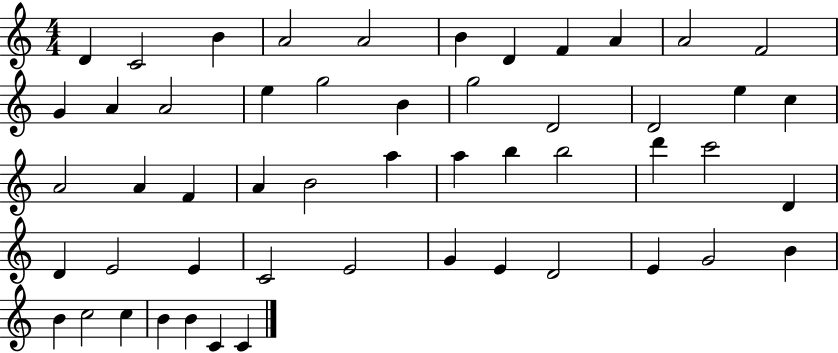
{
  \clef treble
  \numericTimeSignature
  \time 4/4
  \key c \major
  d'4 c'2 b'4 | a'2 a'2 | b'4 d'4 f'4 a'4 | a'2 f'2 | \break g'4 a'4 a'2 | e''4 g''2 b'4 | g''2 d'2 | d'2 e''4 c''4 | \break a'2 a'4 f'4 | a'4 b'2 a''4 | a''4 b''4 b''2 | d'''4 c'''2 d'4 | \break d'4 e'2 e'4 | c'2 e'2 | g'4 e'4 d'2 | e'4 g'2 b'4 | \break b'4 c''2 c''4 | b'4 b'4 c'4 c'4 | \bar "|."
}